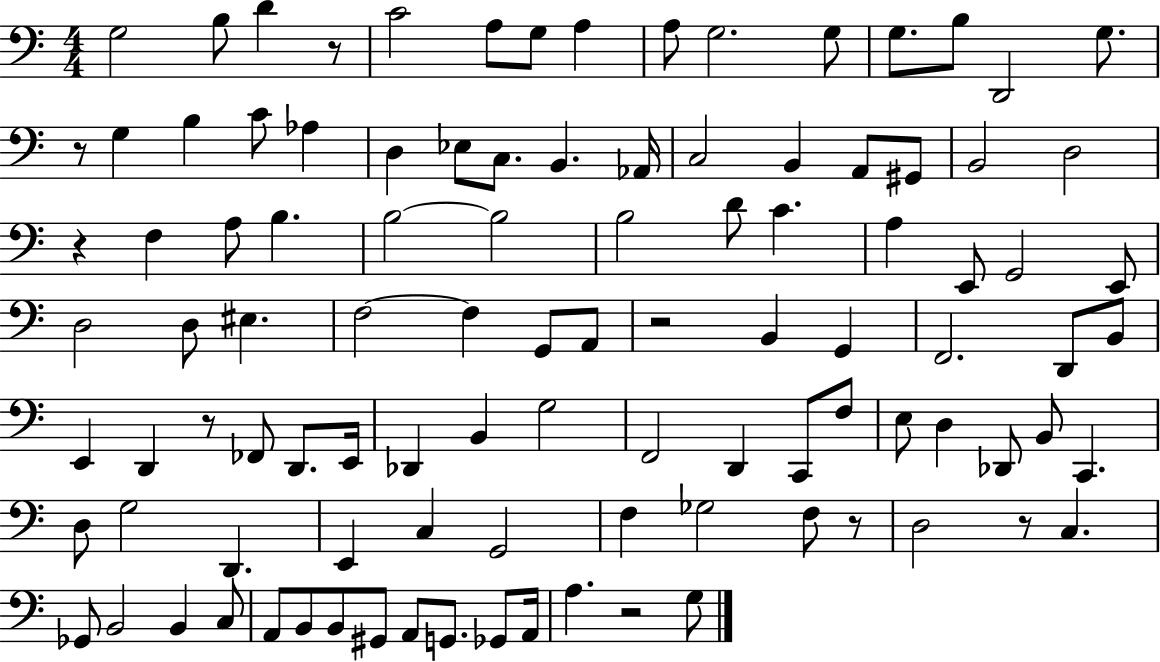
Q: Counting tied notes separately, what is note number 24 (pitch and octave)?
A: C3